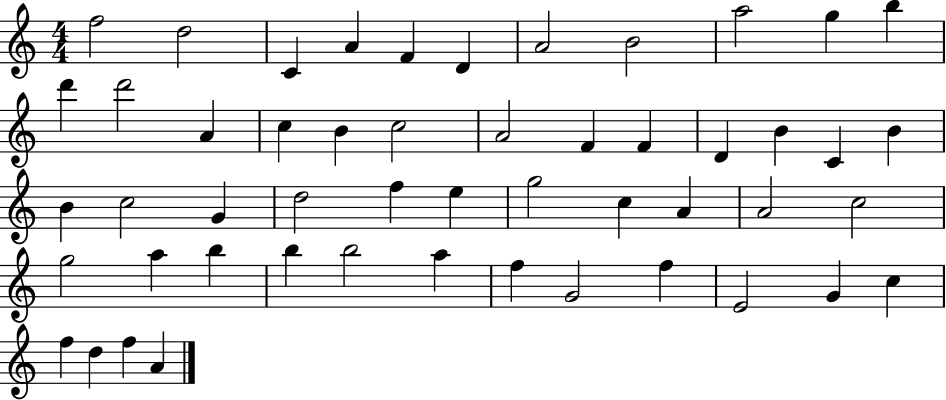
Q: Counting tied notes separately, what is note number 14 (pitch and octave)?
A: A4